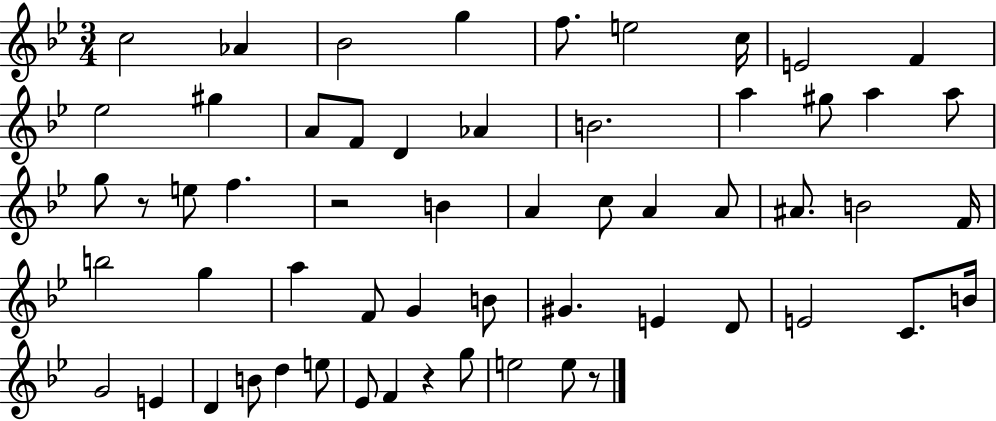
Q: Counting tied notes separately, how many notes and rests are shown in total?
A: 58